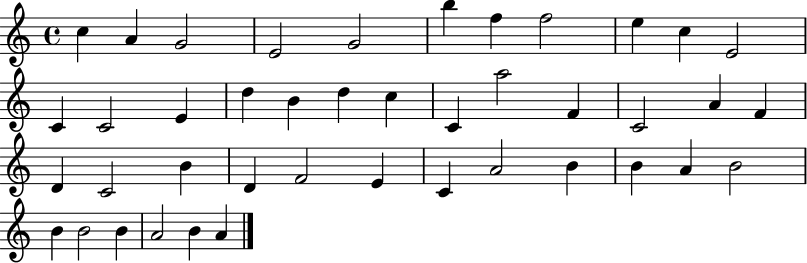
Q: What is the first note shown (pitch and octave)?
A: C5